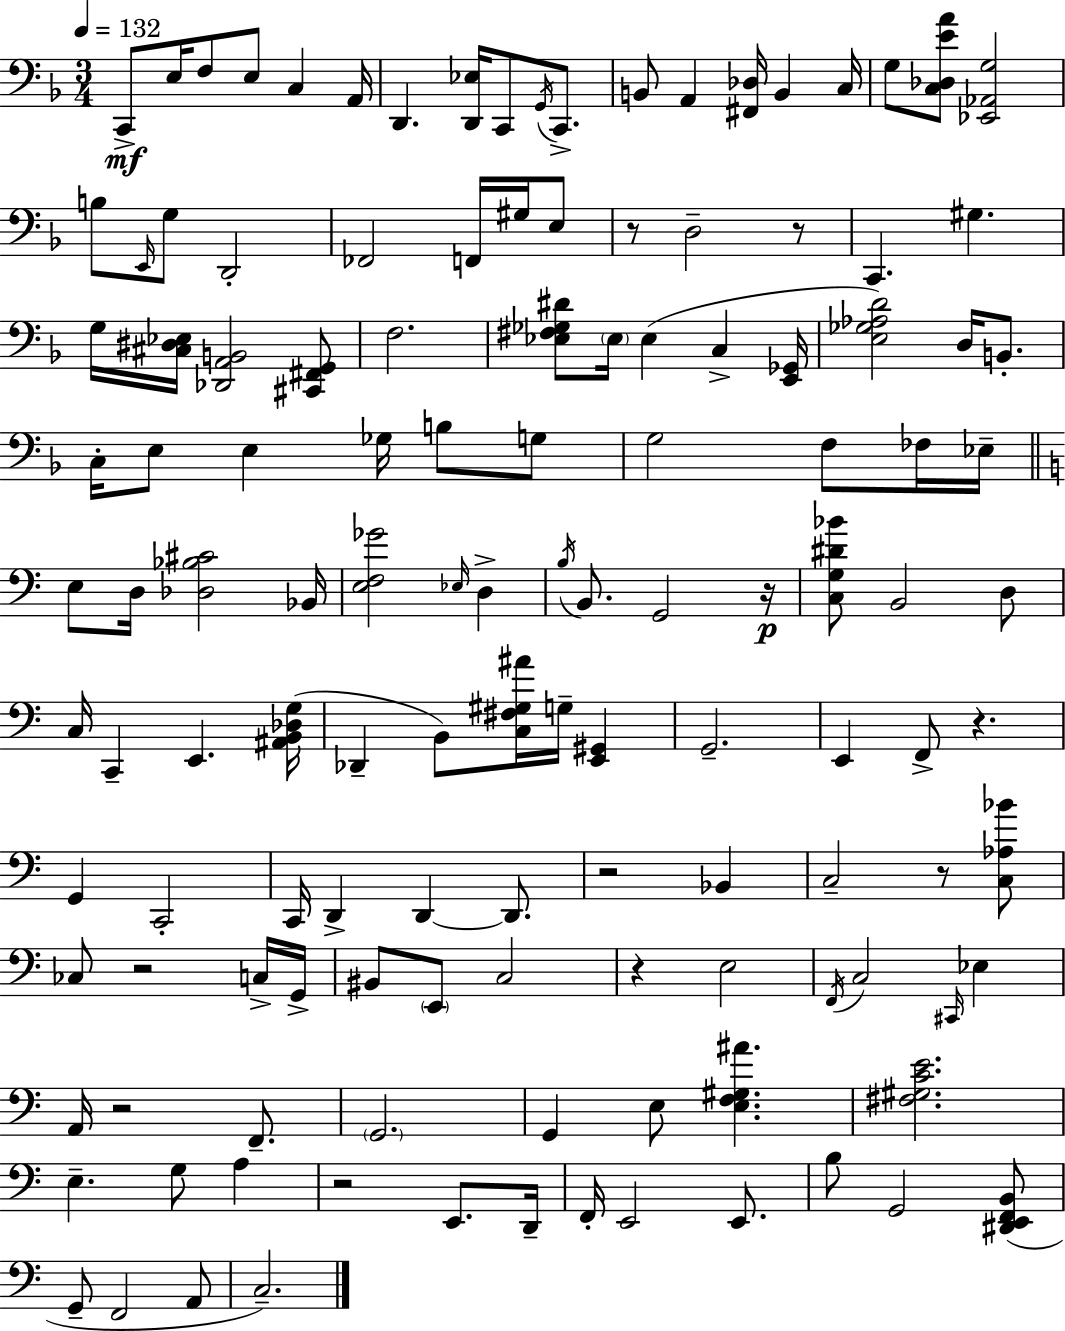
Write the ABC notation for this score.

X:1
T:
M:3/4
L:1/8
Q:1/4=132
K:F clef=bass
!mf!!accent!C,, E,/2 F, E, C,2 A,,/2 | D,,3 [D,,_E,]/2 C,, {/G,,/2} !accent!C,,3/2 | =B,, A,,2 [^F,,_D,]/2 =B,,2 C,/2 | G, [C,_D,EA] [_E,,_A,,G,]4 |
=B, {E,,/2} G, .D,,4 | _F,,4 =F,,/2 ^G,/2 E, | z !tenuto!D,4 z | C,,3 ^G,3 |
G,/2 [^C,^D,_E,]/2 [_D,,A,,=B,,]4 [^C,,^F,,G,,] | F,6 | [_E,^F,_G,^D] _E,/2 (_E,2 !accent!C,2 [=E,,_G,,]/2 | [E,_G,_A,D]4) D,/2 .=B,,3/2 |
.C,/2 E, E,2 _G,/2 =B, =G, | G,4 F, _F,/2 !tenuto!_E,/2 ||
K:C clef=bass
E, D,/2 [_D,_B,^C]4 _B,,/2 | [E,F,_G]4 {_E,/2} !accent!D,2 | {/B,/2} B,,3/2 G,,4 !p!z/2 | [C,G,^D_B] =B,,4 =D, |
C,/2 !tenuto!C,,2 E,,3 ([^A,,B,,_D,G,]/2 | !tenuto!_D,,2 B,,) [C,^F,^G,^A]/2 !tenuto!=G,/2 [E,,^G,,]2 | !tenuto!G,,6 | E,,2 !accent!F,, z3 |
G,,2 .C,,4 | C,,/2 !accent!D,,2 D,,2- D,,3/2 | z4 _B,,2 | !tenuto!C,4 z [C,_A,_B] |
_C, z4 !accent!=C,/2 !accent!G,,/2 | ^B,, E,, C,4 | z2 E,4 | {/F,,/2} C,4 {^C,,/2} _E,2 |
A,,/2 z4 !tenuto!F,,3/2 | G,,6 | G,,2 E, [E,F,^G,^A]3 | [^F,^G,CE]6 |
!tenuto!E,3 G, A,2 | z4 E,,3/2 !tenuto!D,,/2 | .F,,/2 E,,4 E,,3/2 | B, G,,4 ([^D,,E,,F,,B,,] |
!tenuto!G,, F,,4 A,, | !tenuto!C,6) |]